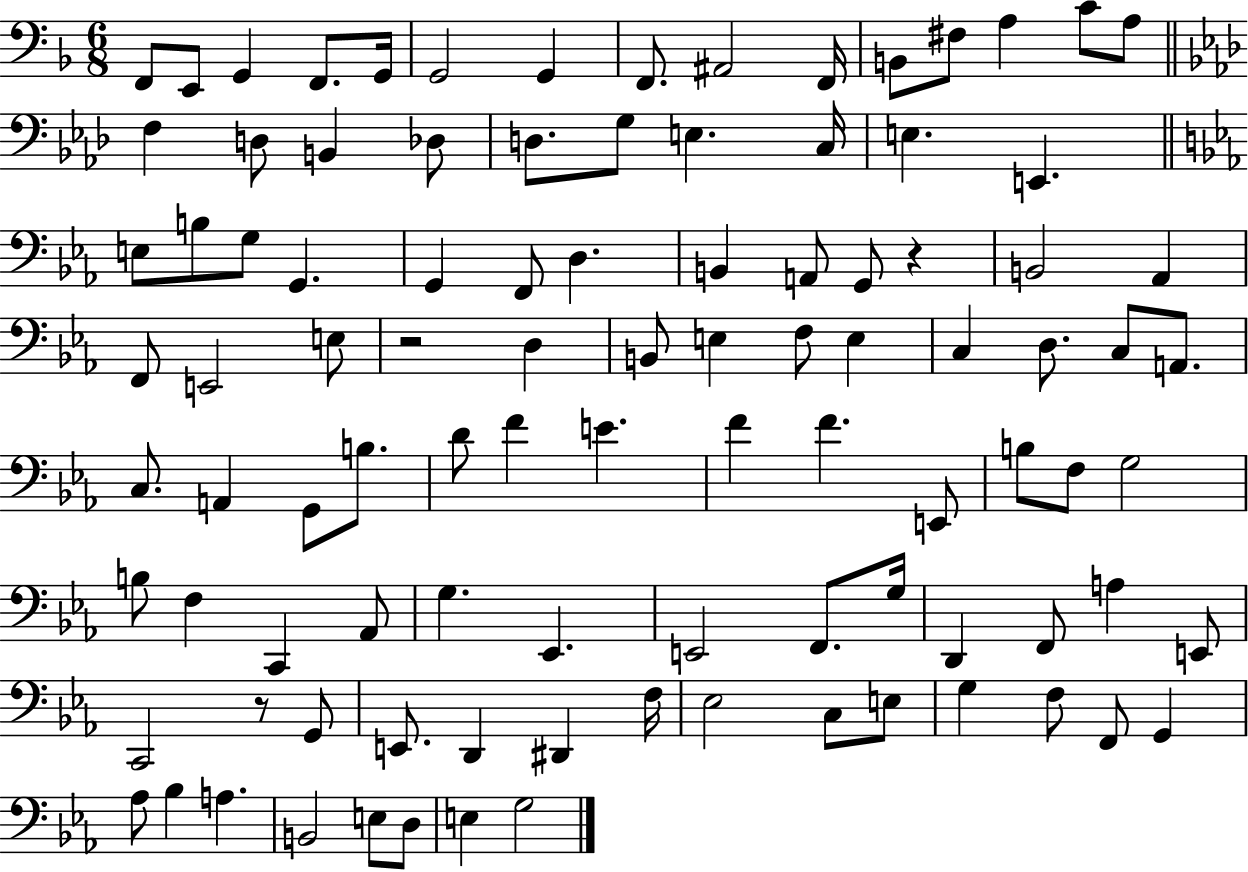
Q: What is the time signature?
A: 6/8